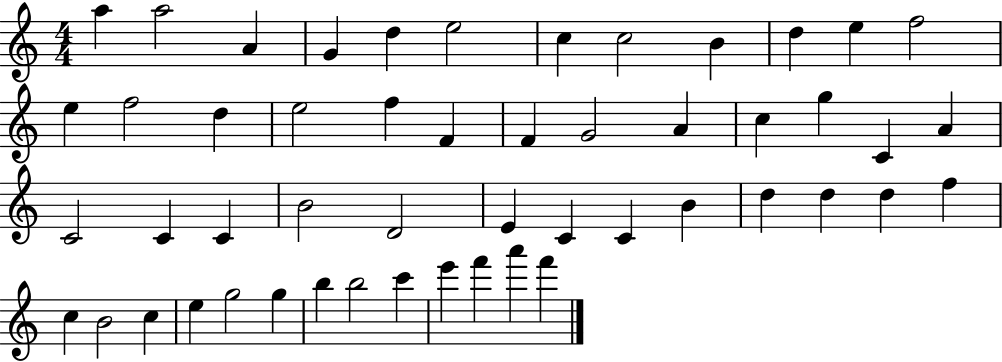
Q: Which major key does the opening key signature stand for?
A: C major